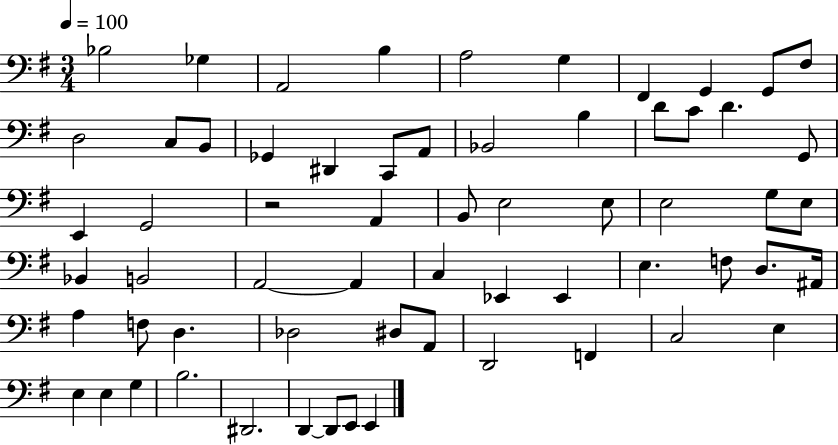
Bb3/h Gb3/q A2/h B3/q A3/h G3/q F#2/q G2/q G2/e F#3/e D3/h C3/e B2/e Gb2/q D#2/q C2/e A2/e Bb2/h B3/q D4/e C4/e D4/q. G2/e E2/q G2/h R/h A2/q B2/e E3/h E3/e E3/h G3/e E3/e Bb2/q B2/h A2/h A2/q C3/q Eb2/q Eb2/q E3/q. F3/e D3/e. A#2/s A3/q F3/e D3/q. Db3/h D#3/e A2/e D2/h F2/q C3/h E3/q E3/q E3/q G3/q B3/h. D#2/h. D2/q D2/e E2/e E2/q